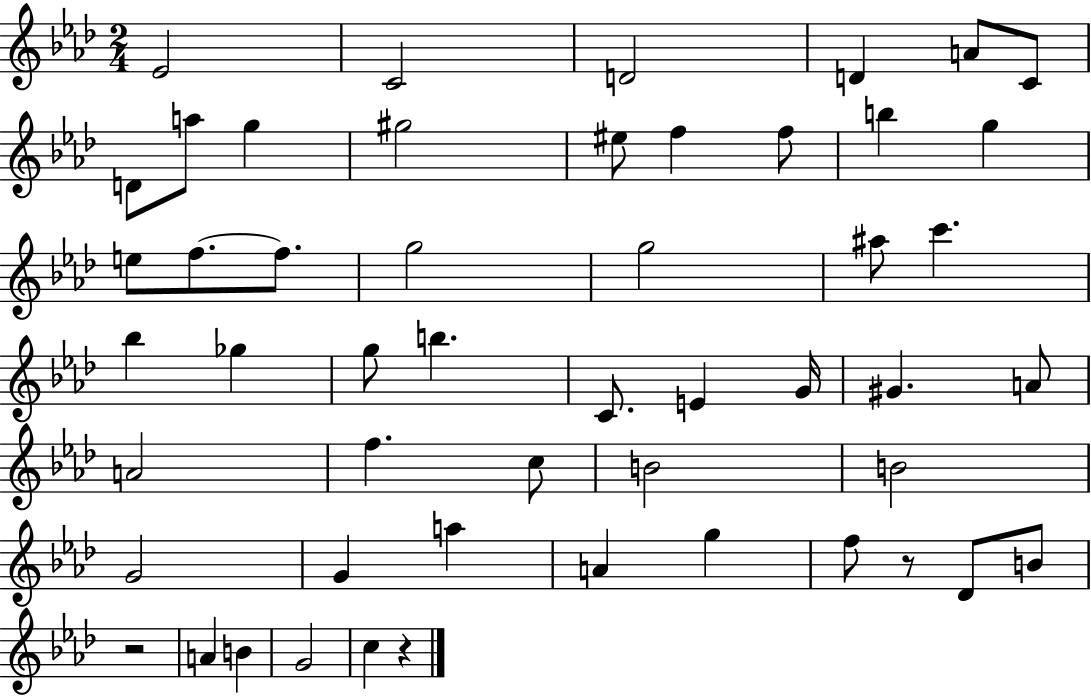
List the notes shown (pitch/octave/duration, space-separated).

Eb4/h C4/h D4/h D4/q A4/e C4/e D4/e A5/e G5/q G#5/h E#5/e F5/q F5/e B5/q G5/q E5/e F5/e. F5/e. G5/h G5/h A#5/e C6/q. Bb5/q Gb5/q G5/e B5/q. C4/e. E4/q G4/s G#4/q. A4/e A4/h F5/q. C5/e B4/h B4/h G4/h G4/q A5/q A4/q G5/q F5/e R/e Db4/e B4/e R/h A4/q B4/q G4/h C5/q R/q